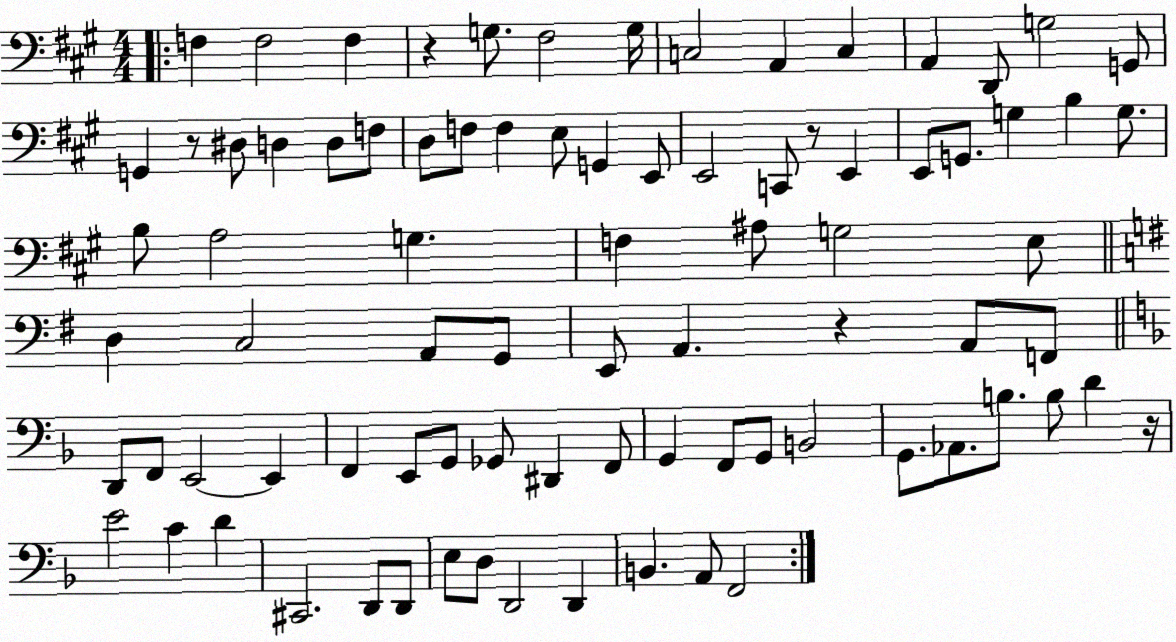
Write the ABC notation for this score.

X:1
T:
M:4/4
L:1/8
K:A clef=bass
|: =F,2 =F,4 =F,2 | z2 =G,3/2 F,4 =G,/2 | =C,4 A,,2 =C,2 | A,,2 D,, =G,4 =G,, |
=G,,2 z ^D, =D,2 =D, =F, | D, =F, =F,2 E, =G,,2 E,, | E,,4 =C,, z E,,2 | E,, =G,,3/2 =G,2 B,2 =G,3/2 |
B, A,4 =G,3 | =F,2 ^A, =G,4 E, ||
K:Em clef=bass
D,2 C,4 A,, G,, | E,, A,,3 z2 A,, =F,, ||
K:F clef=bass
D,, F,, E,,4- E,,2 | F,,2 E,, G,, _G,, ^D,,2 F,, | G,,2 F,, G,, =B,,4 | G,,3/2 _A,,3/2 =B,3/2 =B, D2 z/2 |
E4 C2 D2 | ^C,,6 D,, D,, | E, D, D,,4 D,,2 | =B,,3 A,, F,,4 :|